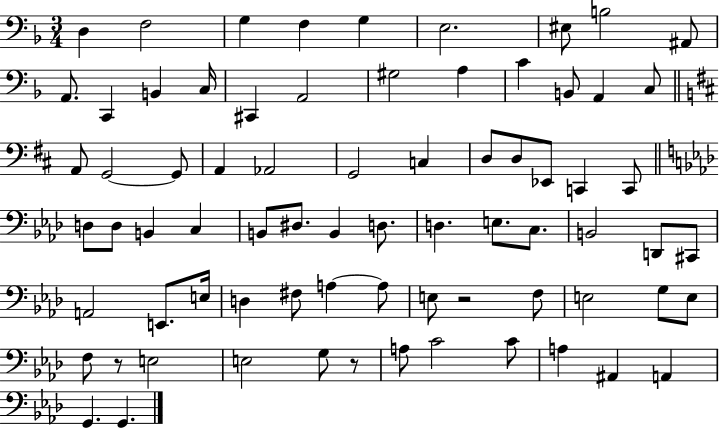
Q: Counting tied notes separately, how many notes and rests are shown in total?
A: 74